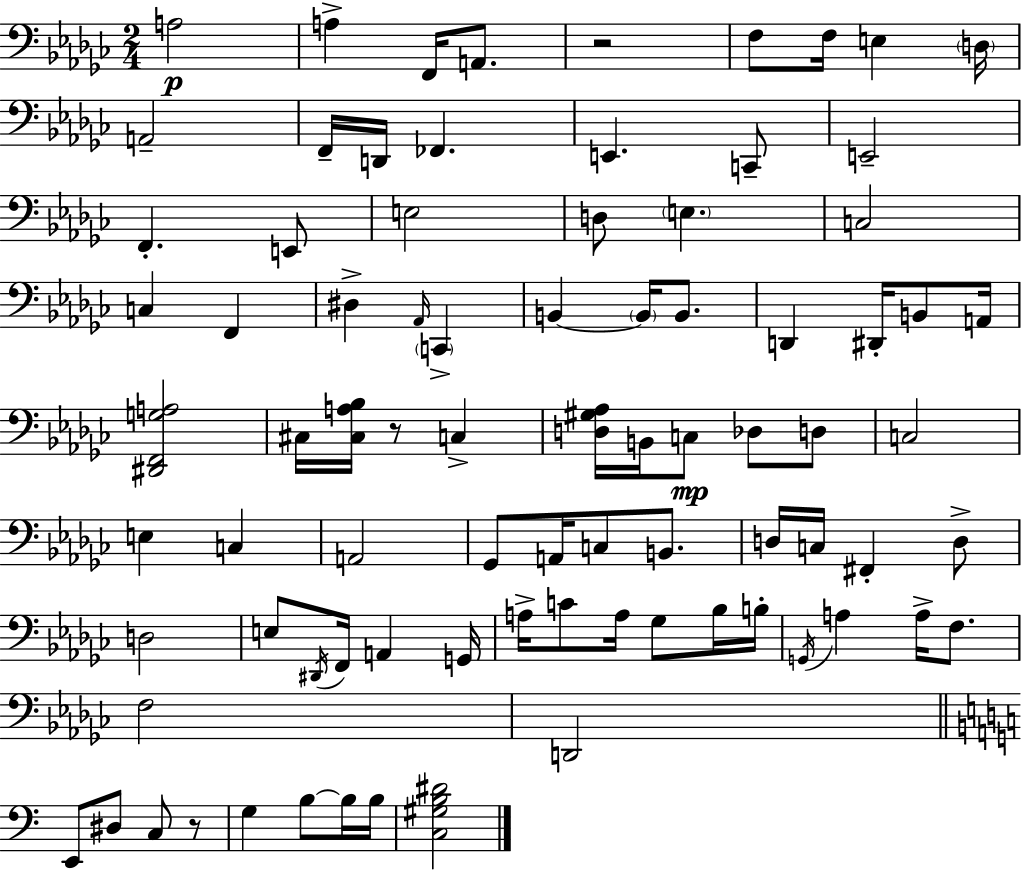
X:1
T:
M:2/4
L:1/8
K:Ebm clef=bass
!p!=A,4 | !accent!=A,2 F,,/2 =A,,3/2 | z4 | F, F,/2 =E,2 =D,/2 |
!tenuto!=A,,4 | !tenuto!F,,/2 =D,,/2 _F,,3 | =E,,3 !tenuto!=C,, | !tenuto!=E,,4 |
.F,,3 =E,, | =E,4 | =D, =E,3 | =C,4 |
=C,2 F,,2 | !accent!^D,2 {A,,/2} !accent!=C,,2 | =B,,2- =B,,/2 =B,,3/2 | =D,,2 .^D,,/2 =B,, =A,,/2 |
[^D,,F,,=G,=A,]4 | ^C,/2 [^C,=A,B,]/2 z !accent!=C,2 | [=D,^G,A,]/2 =B,,/2 !mp!=C, _D, =D, | =C,4 |
=E,2 =C,2 | =A,,4 | G,, =A,,/2 =C, =B,,3/2 | =D,/2 =C,/2 .^F,,2 !accent!=D, |
=D,4 | =E, {/^D,,/2} F,,/2 =A,,2 =G,,/2 | !accent!=A,/2 =C =A,/2 G, B,/2 .=B,/2 | {/=G,,/2} =A,2 !accent!=A,/2 F,3/2 |
F,4 | =D,,4 ||
K:Am clef=bass
E,, ^D, C, z | G,2 B,- B,/2 B,/2 | [C,^G,B,^D]4 |]